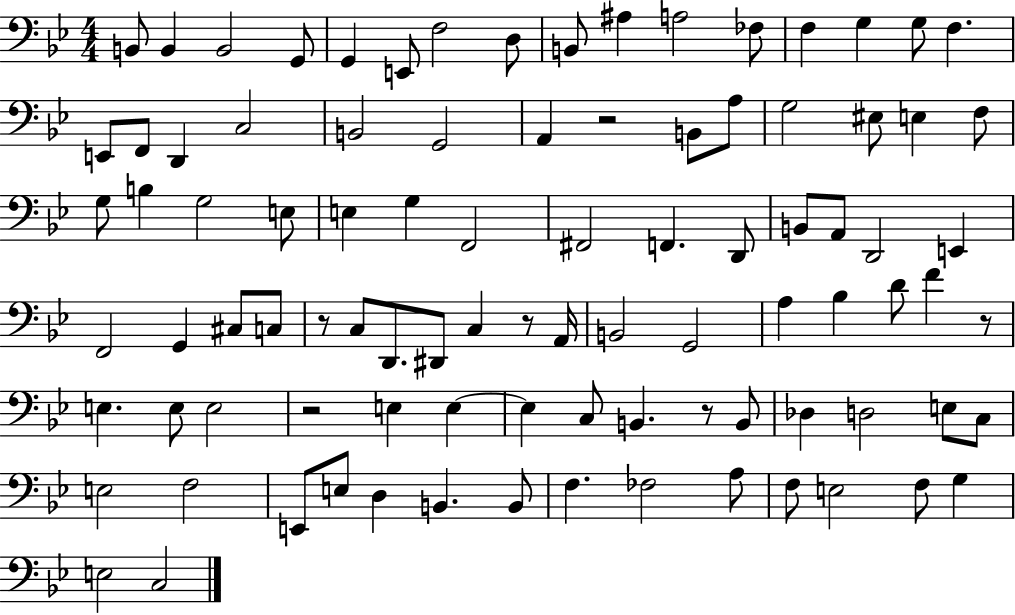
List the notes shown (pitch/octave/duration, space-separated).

B2/e B2/q B2/h G2/e G2/q E2/e F3/h D3/e B2/e A#3/q A3/h Fb3/e F3/q G3/q G3/e F3/q. E2/e F2/e D2/q C3/h B2/h G2/h A2/q R/h B2/e A3/e G3/h E#3/e E3/q F3/e G3/e B3/q G3/h E3/e E3/q G3/q F2/h F#2/h F2/q. D2/e B2/e A2/e D2/h E2/q F2/h G2/q C#3/e C3/e R/e C3/e D2/e. D#2/e C3/q R/e A2/s B2/h G2/h A3/q Bb3/q D4/e F4/q R/e E3/q. E3/e E3/h R/h E3/q E3/q E3/q C3/e B2/q. R/e B2/e Db3/q D3/h E3/e C3/e E3/h F3/h E2/e E3/e D3/q B2/q. B2/e F3/q. Fb3/h A3/e F3/e E3/h F3/e G3/q E3/h C3/h